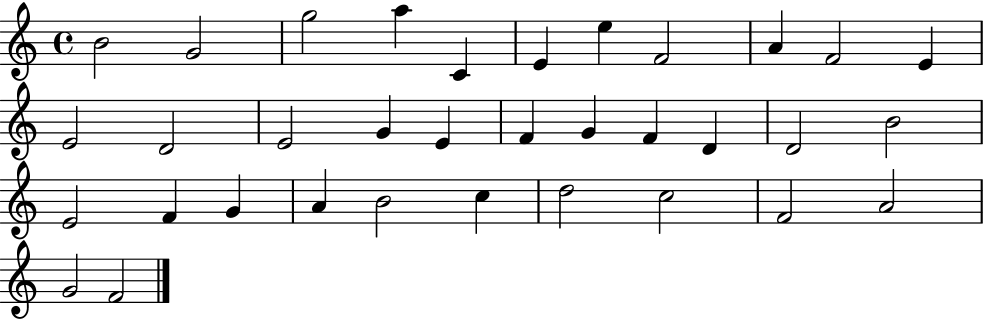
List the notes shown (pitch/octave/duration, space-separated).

B4/h G4/h G5/h A5/q C4/q E4/q E5/q F4/h A4/q F4/h E4/q E4/h D4/h E4/h G4/q E4/q F4/q G4/q F4/q D4/q D4/h B4/h E4/h F4/q G4/q A4/q B4/h C5/q D5/h C5/h F4/h A4/h G4/h F4/h